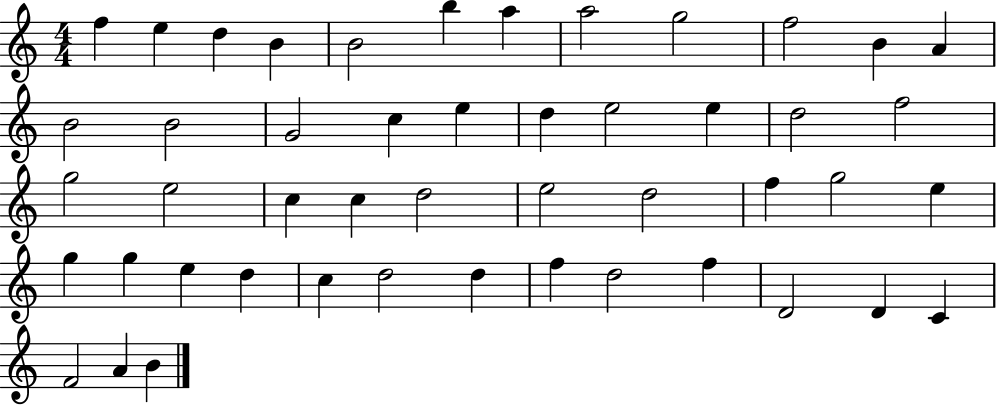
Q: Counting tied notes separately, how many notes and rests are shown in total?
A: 48